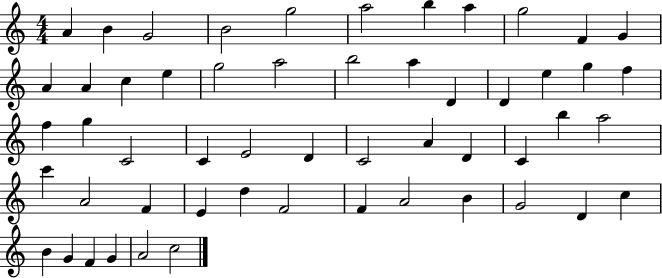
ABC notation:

X:1
T:
M:4/4
L:1/8
K:C
A2 B2 G4 | B4 g4 | a4 b2 a2 | g4 F2 G2 |
A2 A2 c2 e2 | g4 a4 | b4 a2 D2 | D2 e2 g2 f2 |
f2 g2 C4 | C2 E4 D2 | C4 A2 D2 | C2 b2 a4 |
c'2 A4 F2 | E2 d2 F4 | F2 A4 B2 | G4 D2 c2 |
B2 G2 F2 G2 | A4 c4 |]